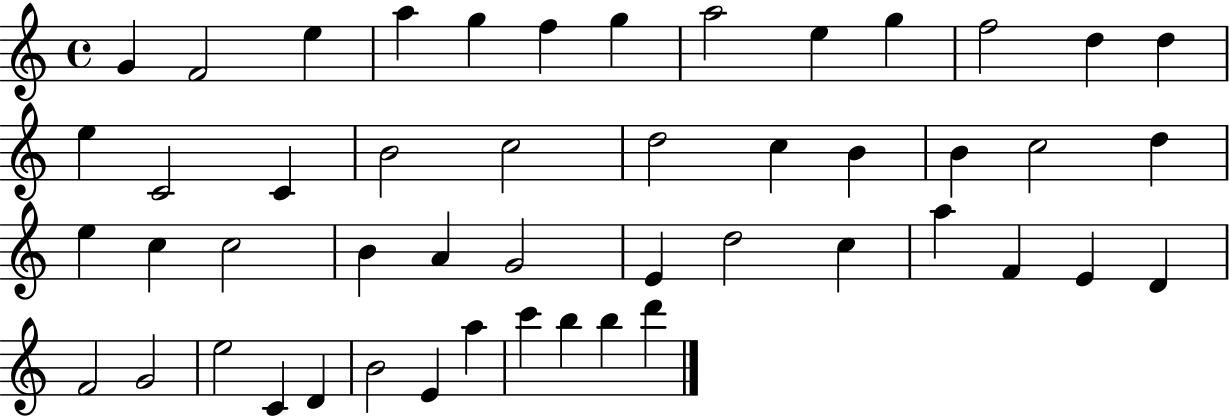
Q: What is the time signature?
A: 4/4